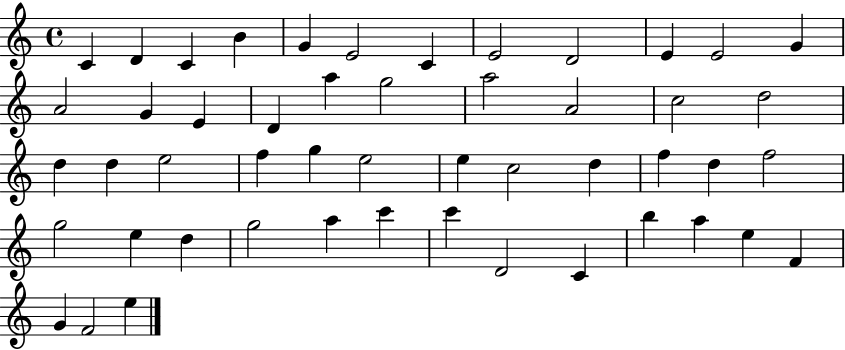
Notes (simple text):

C4/q D4/q C4/q B4/q G4/q E4/h C4/q E4/h D4/h E4/q E4/h G4/q A4/h G4/q E4/q D4/q A5/q G5/h A5/h A4/h C5/h D5/h D5/q D5/q E5/h F5/q G5/q E5/h E5/q C5/h D5/q F5/q D5/q F5/h G5/h E5/q D5/q G5/h A5/q C6/q C6/q D4/h C4/q B5/q A5/q E5/q F4/q G4/q F4/h E5/q